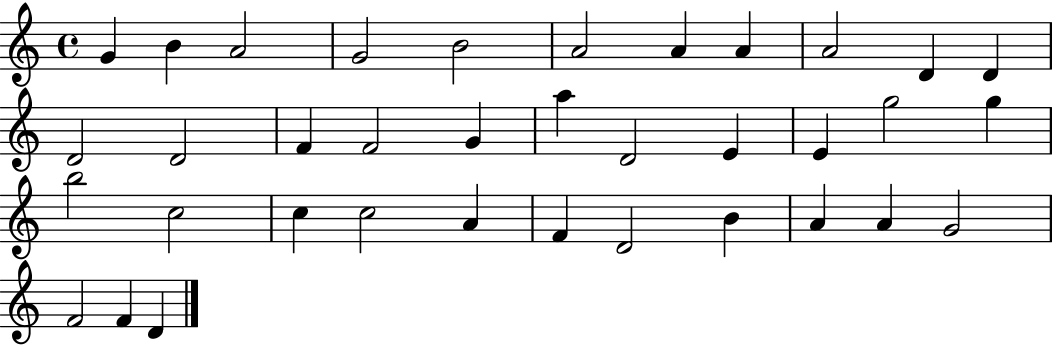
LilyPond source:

{
  \clef treble
  \time 4/4
  \defaultTimeSignature
  \key c \major
  g'4 b'4 a'2 | g'2 b'2 | a'2 a'4 a'4 | a'2 d'4 d'4 | \break d'2 d'2 | f'4 f'2 g'4 | a''4 d'2 e'4 | e'4 g''2 g''4 | \break b''2 c''2 | c''4 c''2 a'4 | f'4 d'2 b'4 | a'4 a'4 g'2 | \break f'2 f'4 d'4 | \bar "|."
}